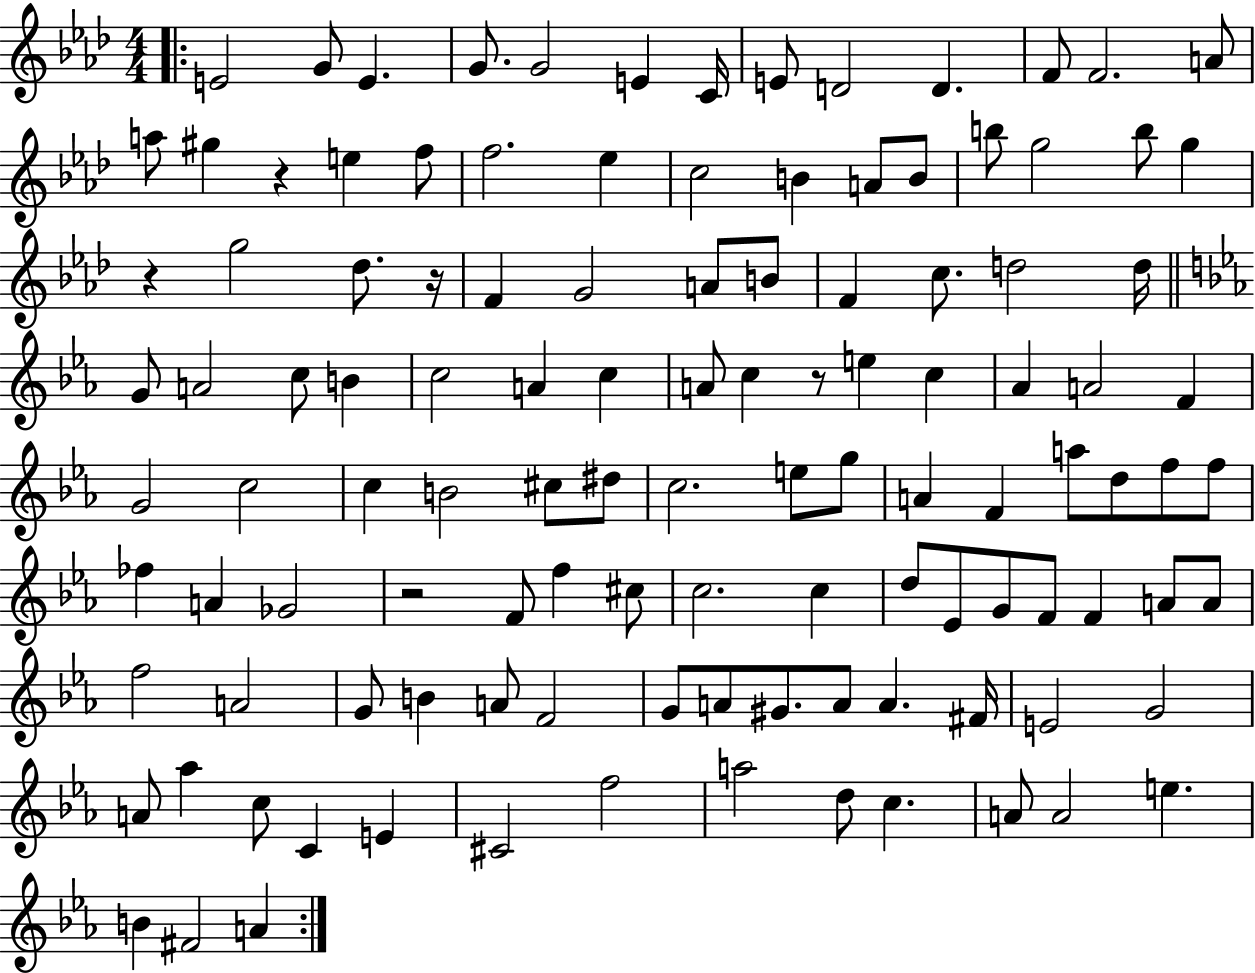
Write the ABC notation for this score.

X:1
T:
M:4/4
L:1/8
K:Ab
|: =E4 G =E3 | G3/2 G4 =E2 C/2 | =E =D4 =D3 | F F6 =A |
=a ^g2 z2 =e2 f | f6 e2 | c4 =B2 =A =B | =b g4 =b g2 |
z2 g4 d3/2 z/2 | F2 G4 =A =B | F2 c3/2 =d4 =d/2 ||
K:Cm
G =A4 c =B2 | c4 =A2 c2 | =A c2 z =e2 c2 | A2 =A4 F2 |
G4 c4 | c2 =B4 ^c ^d | c6 =e g | =A2 F2 =a d f f |
_f2 =A2 _G4 | z4 F f2 ^c | c6 c2 | d E G F F2 =A =A |
f4 =A4 | G =B2 =A F4 | G =A ^G3/2 =A =A3 ^F/2 | =E4 G4 |
=A _a2 c C2 =E2 | ^C4 f4 | =a4 d c3 | =A =A4 =e3 |
=B2 ^F4 =A2 :|